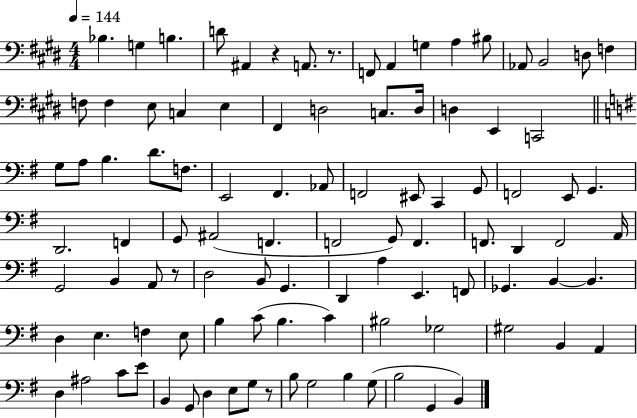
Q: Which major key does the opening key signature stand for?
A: E major